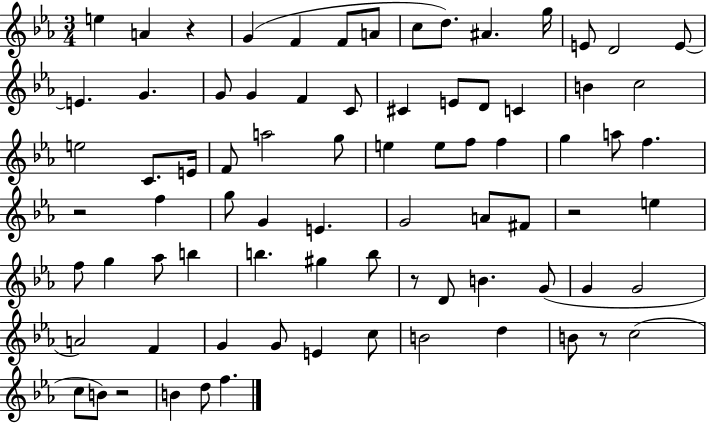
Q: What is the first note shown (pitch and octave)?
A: E5